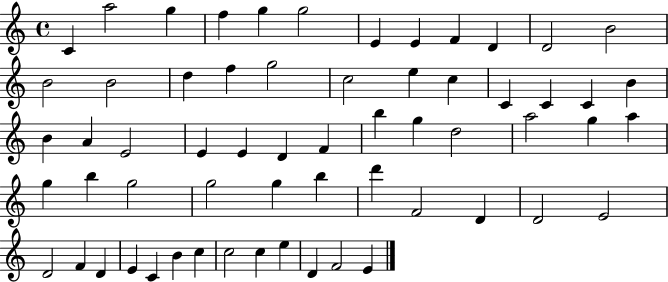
X:1
T:
M:C
L:1/8
K:C
C2 a4 g2 | f2 g2 g4 | E2 E2 F2 D2 | D4 B4 |
B4 B4 | d2 f2 g4 | c4 e2 c2 | C2 C2 C2 B2 |
B2 A2 E4 | E2 E2 D2 F2 | b2 g2 d4 | a4 g2 a2 |
g2 b2 g4 | g4 g2 b2 | d'2 F4 D2 | D4 E4 |
D4 F2 D2 | E2 C2 B2 c2 | c4 c2 e2 | D2 F4 E2 |]